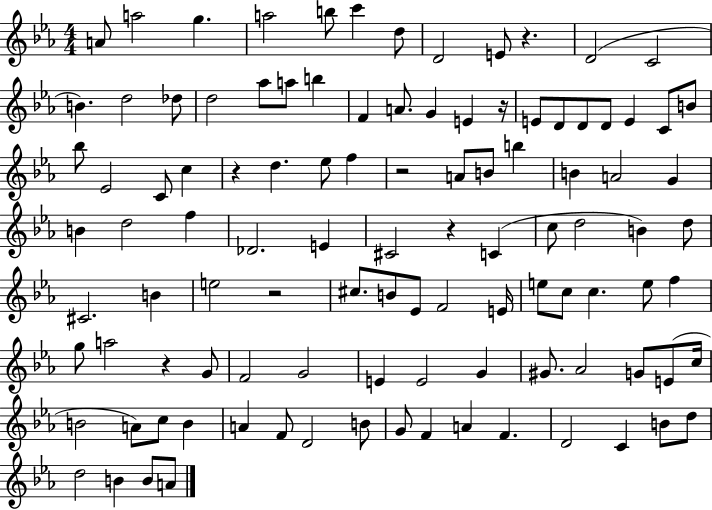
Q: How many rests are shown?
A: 7